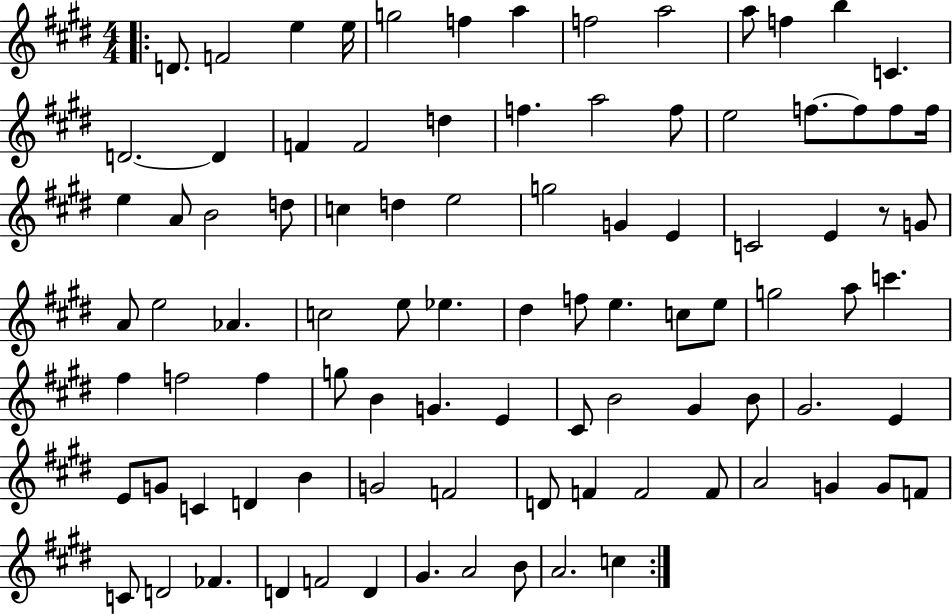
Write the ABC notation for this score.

X:1
T:
M:4/4
L:1/8
K:E
|: =D3/2 =F4 e2 e/2 | =g4 =f2 a2 | =f4 a4 | a =f2 b2 =C3 |
=D6- =D2 | =F2 =F4 =d2 | =f3 a4 =f | e4 =f3/2- =f =f =f/2 |
e2 A B4 =d | =c2 =d2 e4 | =g4 =G2 E2 | =C4 E2 z =G |
A e4 _A3 | =c4 e _e3 | d2 =f e3 =c e | =g4 a =c'3 |
f2 =f4 =f2 | =g B2 =G3 E2 | C B4 G2 B | G6 E2 |
E =G =C2 =D2 B2 | =G4 =F4 | =D =F2 =F4 =F | A4 =G2 =G =F |
=C =D4 _F3 | =D2 =F4 =D2 | G3 A4 B | A6 =c2 :|